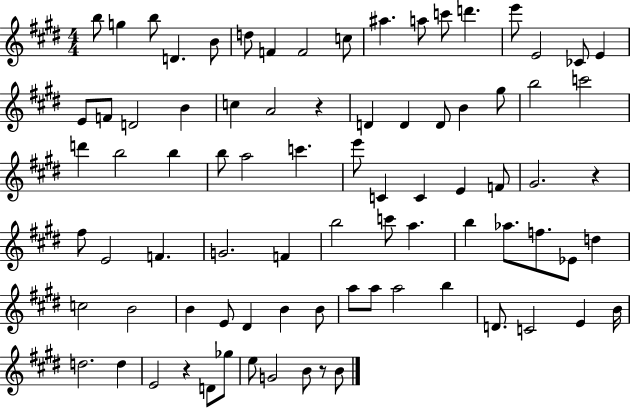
X:1
T:
M:4/4
L:1/8
K:E
b =g2 b =D3 B | =d =F2 =F4 =c | ^a3 =a =c' =d'3 | e' E4 _C E2 |
E =F =D4 B2 | =c2 A4 z2 | =D2 =D2 =D B2 g | b4 =c'4 |
=d'2 b4 b2 | b a4 =c'3 | e' =C2 =C2 E2 =F | G6 z2 |
f E4 =F3 | =G6 =F2 | b4 =c' a3 | b2 _a3/2 =f3/2 _E =d2 |
=c4 B4 | B2 E D2 B2 B | a a a4 b2 | =D3/2 =C4 E2 B/2 |
=d6 =d2 | E4 z2 =D _g | e =G4 B z B |]